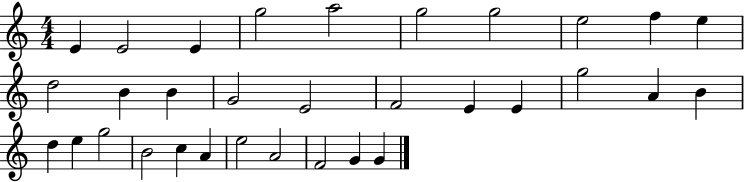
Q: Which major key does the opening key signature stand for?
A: C major